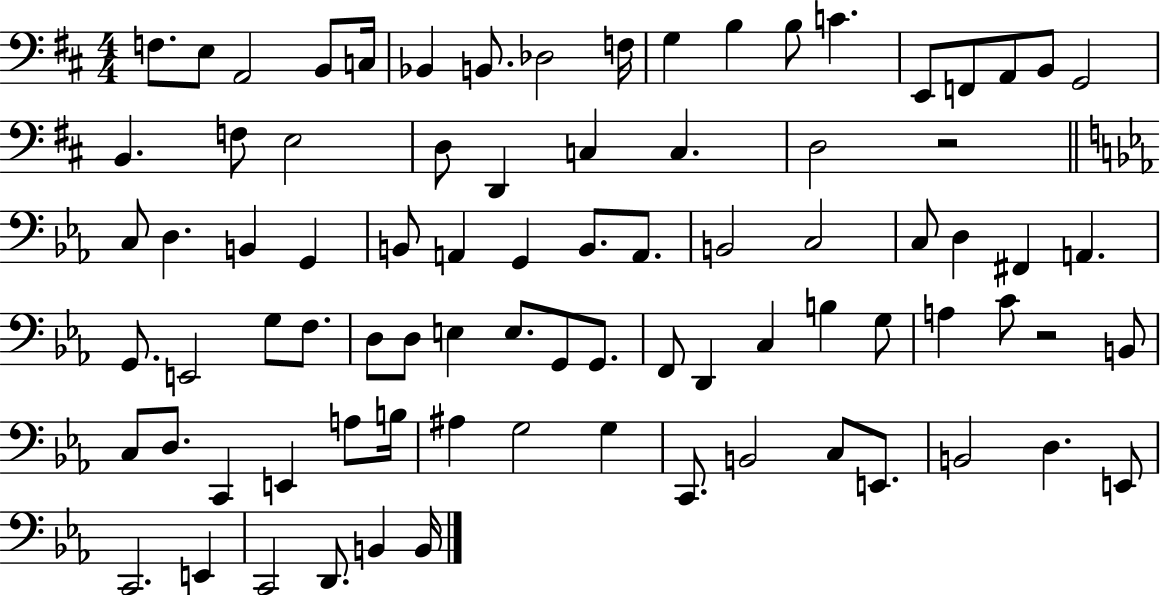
F3/e. E3/e A2/h B2/e C3/s Bb2/q B2/e. Db3/h F3/s G3/q B3/q B3/e C4/q. E2/e F2/e A2/e B2/e G2/h B2/q. F3/e E3/h D3/e D2/q C3/q C3/q. D3/h R/h C3/e D3/q. B2/q G2/q B2/e A2/q G2/q B2/e. A2/e. B2/h C3/h C3/e D3/q F#2/q A2/q. G2/e. E2/h G3/e F3/e. D3/e D3/e E3/q E3/e. G2/e G2/e. F2/e D2/q C3/q B3/q G3/e A3/q C4/e R/h B2/e C3/e D3/e. C2/q E2/q A3/e B3/s A#3/q G3/h G3/q C2/e. B2/h C3/e E2/e. B2/h D3/q. E2/e C2/h. E2/q C2/h D2/e. B2/q B2/s